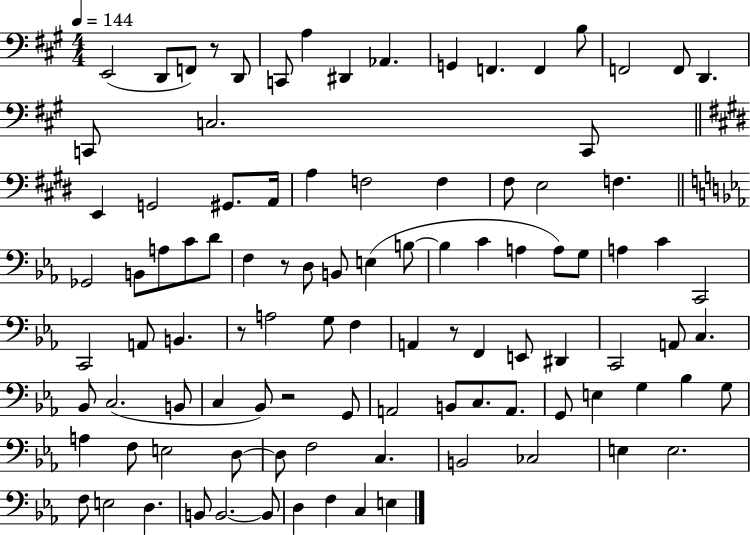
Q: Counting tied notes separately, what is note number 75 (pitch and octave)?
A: A3